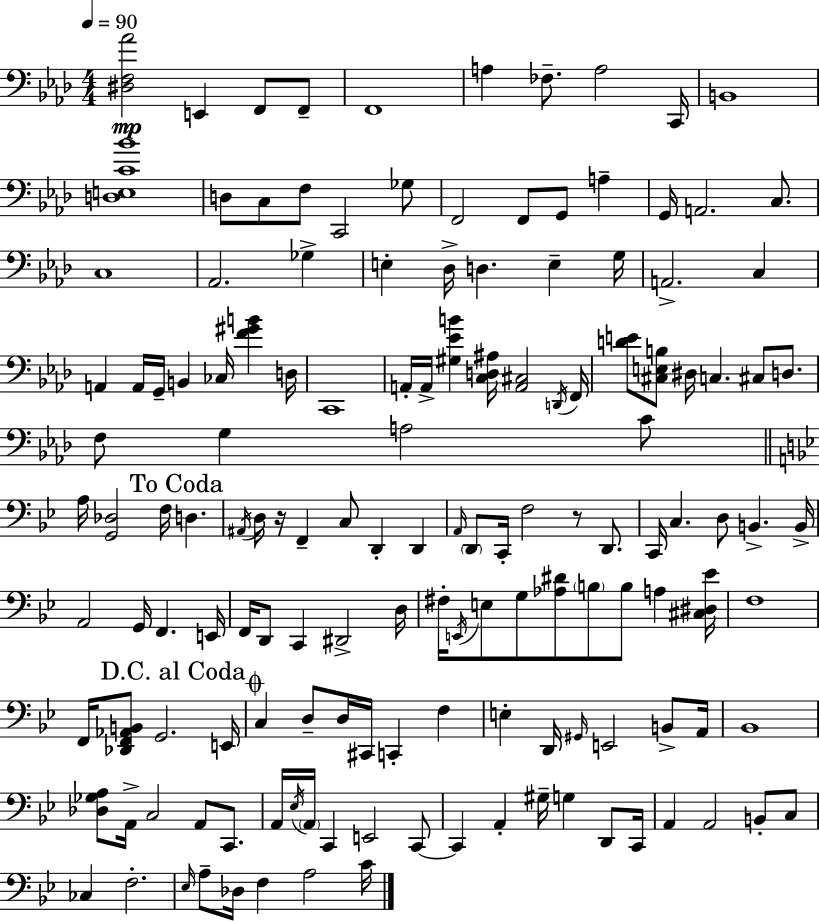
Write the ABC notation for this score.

X:1
T:
M:4/4
L:1/8
Q:1/4=90
K:Ab clef=bass
!mp![^D,F,A]4 =E,,2 F,, !tenuto!F,, | F,,8 | =A,2 !tenuto!_F,3/2 =A,4 C,,/2 | =B,,8 |
[=D,=E,CB]8 | =D, C, F, C,,4 _G, | F,,4 F,, G,, !tenuto!=A,2 | G,,/2 =A,,6 C,3/2 |
C,8 | A,,6 !accent!_G,2 | .=E,2 !accent!D,/2 =D,3 !tenuto!=E,2 G,/2 | !accent!=A,,6 C,2 |
=A,,2 =A,,/2 !tenuto!G,,/2 =B,,2 _C,/2 [F^G=B]2 =D,/2 | C,,8 | .=A,,/2 !accent!=A,,/2 [^G,E=B]2 [C,=D,^A,]/2 [=A,,^C,]4 {/=D,,/2} F,,/2 | [=D=E] [^C,=E,=B,] ^D,/2 =C,3 ^C, =D,3/2 |
F, G,2 =A,4 C ||
K:Gm clef=bass
A,/2 [G,,_D,]4 F,/2 =D,3 "^To Coda"| {/^A,,/2} D,/2 z/2 !tenuto!F,,2 C, .D,,2 D,,2 | {A,,/2} D,, .C,,/2 F,4 z D,,3/2 | C,,/2 C,3 D, !accent!=B,,3 !accent!=B,,/2 |
A,,4 G,,/2 F,,3 =E,,/2 | F,,/2 D,, C,,2 !accent!^D,,4 =D,/2 | .^F,/2 {/=E,,/2} =E, G, [_A,^D] =B, =B, =A,2 [^C,^D,_E]/2 | F,8 |
F,,/2 [_D,,F,,_A,,=B,,] G,,6 =E,,/2 "^D.C. al Coda"| !coda!C,2 !tenuto!D, D,/2 ^C,,/2 .=C,,2 F,2 | .=E,2 D,,/2 {^G,,/2} =E,,4 !accent!=B,, A,,/2 | B,,8 |
[_D,_G,A,] !accent!A,,/2 C,4 A,, C,,3/2 | A,,/2 {/E,/2} A,,/2 C,,2 =E,,4 C,,- | C,,2 .A,,2 !tenuto!^G,/2 =G,2 D,, C,,/2 | A,,2 A,,4 .=B,, C, |
_C,2 .F,6 | {E,/2} !tenuto!A, _D,/2 F,2 A,4 C/2 |]